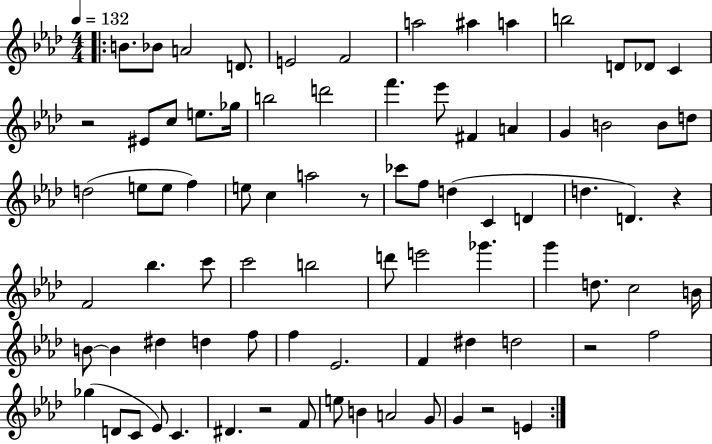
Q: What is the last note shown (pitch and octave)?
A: E4